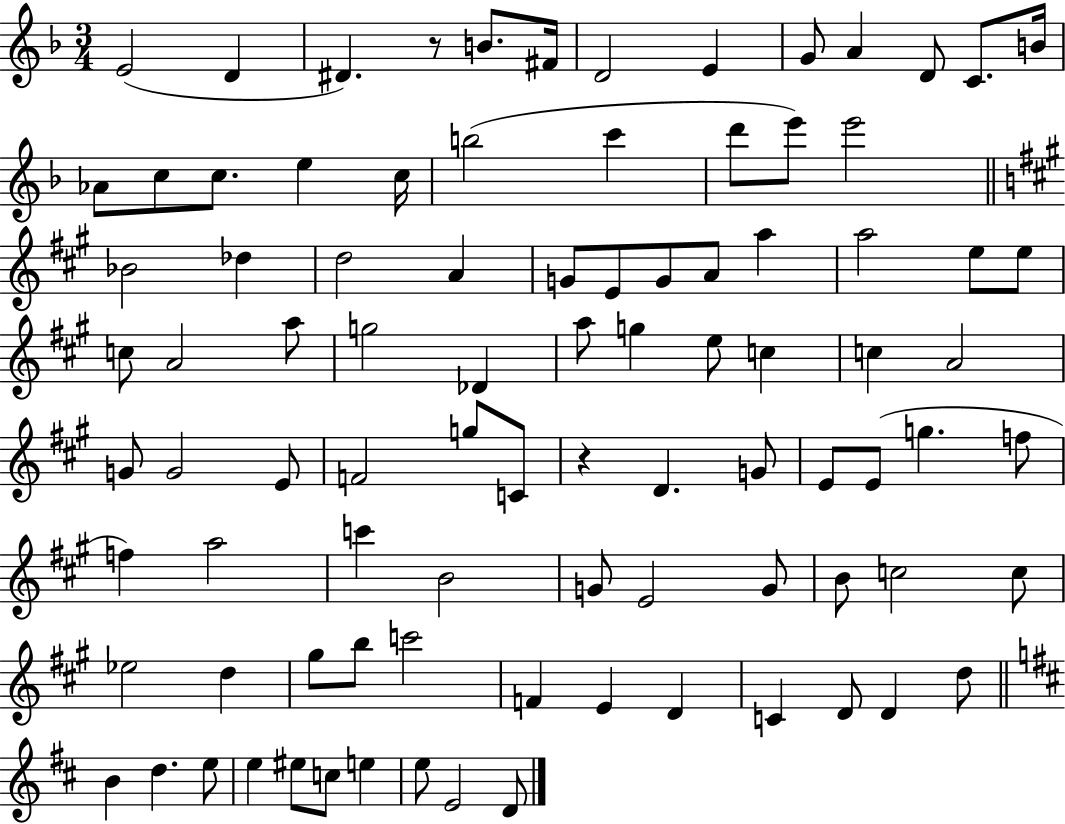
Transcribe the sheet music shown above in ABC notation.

X:1
T:
M:3/4
L:1/8
K:F
(E4 D2 | ^D3) z =B3/2 ^F/2 | D4 E2 | G A2 D C3/2 =B/2 |
_A c c3/2 e2 c/2 | (=b4 c'2 | d' e') e'4 ||
K:A
_B4 _d2 | d4 A2 | =G E =G A a2 | a4 e e |
=c A4 a | =g4 _D2 | a =g2 e =c2 | =c2 A4 |
=G =G4 E | =F4 =g =C | z2 D3 =G | E (E =g3 =f |
=f2) a4 | =c'2 B4 | =G E4 =G | B =c4 =c |
_e4 d2 | g b =c'4 | =F2 E2 D2 | =C2 D D2 d ||
K:Bm
B2 d3 e | e2 ^e =c =e2 | e E4 D |]